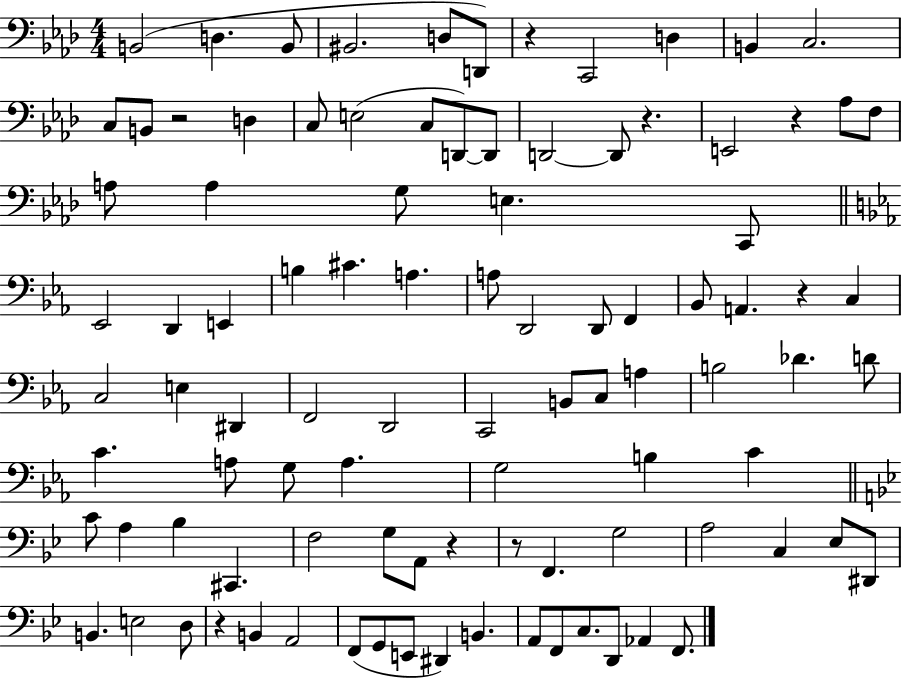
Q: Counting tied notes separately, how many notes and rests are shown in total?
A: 97